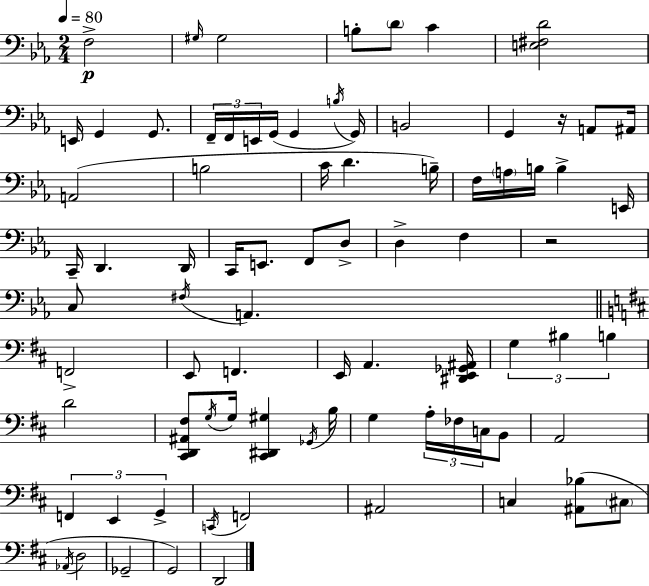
F3/h {G#3/s} G#3/h B3/e D4/e C4/q [E3,F#3,D4]/h E2/s G2/q G2/e. 3(F2/s F2/s E2/s) G2/s G2/q {B3/s} G2/s B2/h G2/q R/s A2/e A#2/s A2/h B3/h C4/s D4/q. B3/s F3/s A3/s B3/s B3/q E2/s C2/s D2/q. D2/s C2/s E2/e. F2/e D3/e D3/q F3/q R/h C3/e {F#3/s} A2/q. F2/h E2/e F2/q. E2/s A2/q. [D#2,E2,Gb2,A#2]/s 3(G3/q B#3/q B3/q) D4/h [C#2,D2,A#2,F#3]/e {G3/s} G3/s [C#2,D#2,G#3]/q {Gb2/s} B3/s G3/q 3(A3/s Fb3/s C3/s) B2/e A2/h 3(F2/q E2/q G2/q) {C2/s} F2/h A#2/h C3/q [A#2,Bb3]/e C#3/e {Ab2/s} D3/h Gb2/h G2/h D2/h